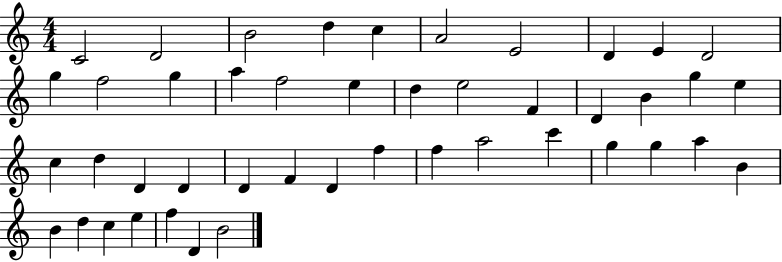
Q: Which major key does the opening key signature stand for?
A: C major